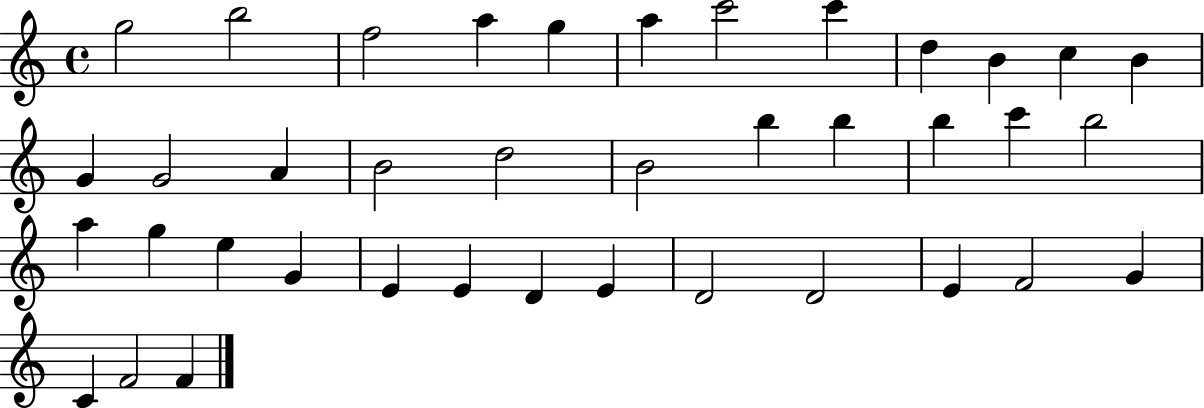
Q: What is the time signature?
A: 4/4